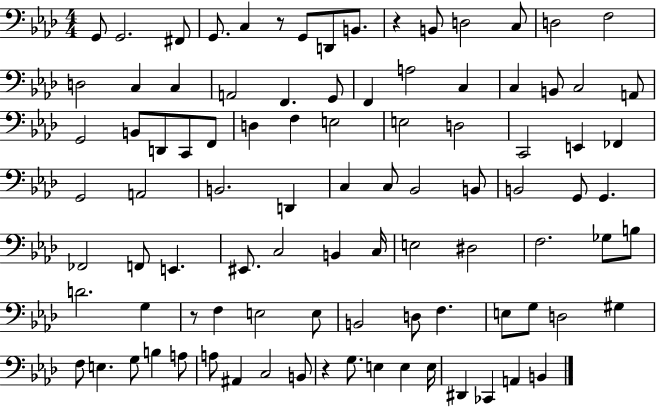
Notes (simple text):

G2/e G2/h. F#2/e G2/e. C3/q R/e G2/e D2/e B2/e. R/q B2/e D3/h C3/e D3/h F3/h D3/h C3/q C3/q A2/h F2/q. G2/e F2/q A3/h C3/q C3/q B2/e C3/h A2/e G2/h B2/e D2/e C2/e F2/e D3/q F3/q E3/h E3/h D3/h C2/h E2/q Fb2/q G2/h A2/h B2/h. D2/q C3/q C3/e Bb2/h B2/e B2/h G2/e G2/q. Fb2/h F2/e E2/q. E#2/e. C3/h B2/q C3/s E3/h D#3/h F3/h. Gb3/e B3/e D4/h. G3/q R/e F3/q E3/h E3/e B2/h D3/e F3/q. E3/e G3/e D3/h G#3/q F3/e E3/q. G3/e B3/q A3/e A3/e A#2/q C3/h B2/e R/q G3/e. E3/q E3/q E3/s D#2/q Cb2/q A2/q B2/q